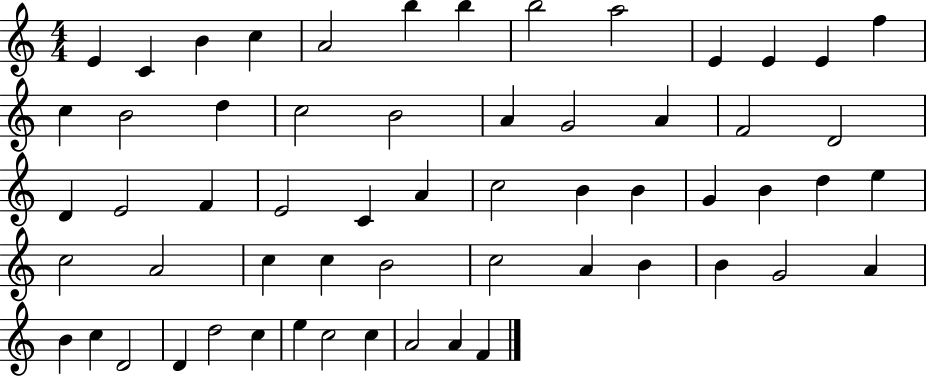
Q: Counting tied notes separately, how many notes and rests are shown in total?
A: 59